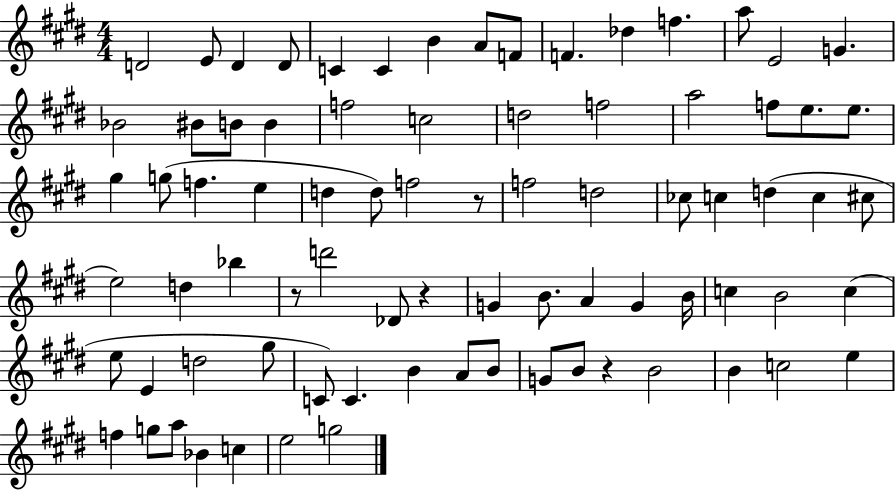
D4/h E4/e D4/q D4/e C4/q C4/q B4/q A4/e F4/e F4/q. Db5/q F5/q. A5/e E4/h G4/q. Bb4/h B#4/e B4/e B4/q F5/h C5/h D5/h F5/h A5/h F5/e E5/e. E5/e. G#5/q G5/e F5/q. E5/q D5/q D5/e F5/h R/e F5/h D5/h Cb5/e C5/q D5/q C5/q C#5/e E5/h D5/q Bb5/q R/e D6/h Db4/e R/q G4/q B4/e. A4/q G4/q B4/s C5/q B4/h C5/q E5/e E4/q D5/h G#5/e C4/e C4/q. B4/q A4/e B4/e G4/e B4/e R/q B4/h B4/q C5/h E5/q F5/q G5/e A5/e Bb4/q C5/q E5/h G5/h